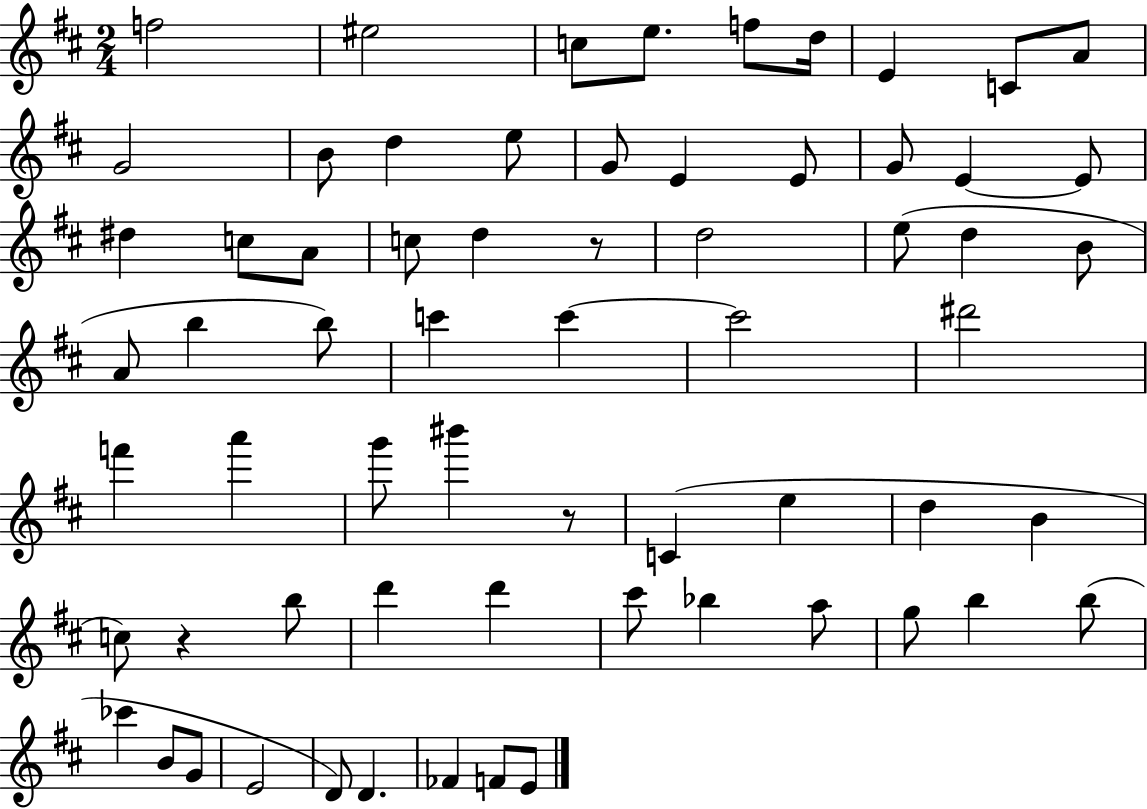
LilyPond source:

{
  \clef treble
  \numericTimeSignature
  \time 2/4
  \key d \major
  f''2 | eis''2 | c''8 e''8. f''8 d''16 | e'4 c'8 a'8 | \break g'2 | b'8 d''4 e''8 | g'8 e'4 e'8 | g'8 e'4~ e'8 | \break dis''4 c''8 a'8 | c''8 d''4 r8 | d''2 | e''8( d''4 b'8 | \break a'8 b''4 b''8) | c'''4 c'''4~ | c'''2 | dis'''2 | \break f'''4 a'''4 | g'''8 bis'''4 r8 | c'4( e''4 | d''4 b'4 | \break c''8) r4 b''8 | d'''4 d'''4 | cis'''8 bes''4 a''8 | g''8 b''4 b''8( | \break ces'''4 b'8 g'8 | e'2 | d'8) d'4. | fes'4 f'8 e'8 | \break \bar "|."
}